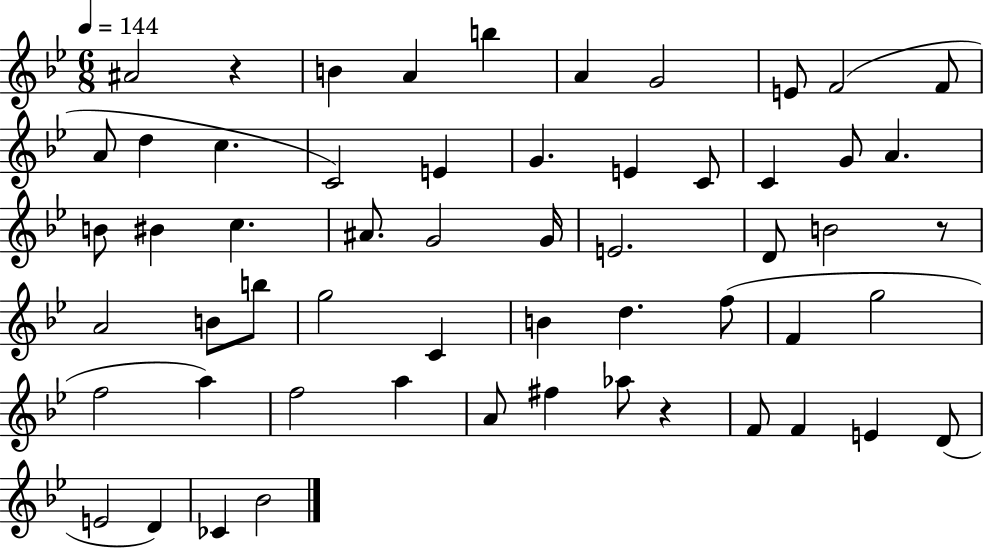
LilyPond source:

{
  \clef treble
  \numericTimeSignature
  \time 6/8
  \key bes \major
  \tempo 4 = 144
  ais'2 r4 | b'4 a'4 b''4 | a'4 g'2 | e'8 f'2( f'8 | \break a'8 d''4 c''4. | c'2) e'4 | g'4. e'4 c'8 | c'4 g'8 a'4. | \break b'8 bis'4 c''4. | ais'8. g'2 g'16 | e'2. | d'8 b'2 r8 | \break a'2 b'8 b''8 | g''2 c'4 | b'4 d''4. f''8( | f'4 g''2 | \break f''2 a''4) | f''2 a''4 | a'8 fis''4 aes''8 r4 | f'8 f'4 e'4 d'8( | \break e'2 d'4) | ces'4 bes'2 | \bar "|."
}